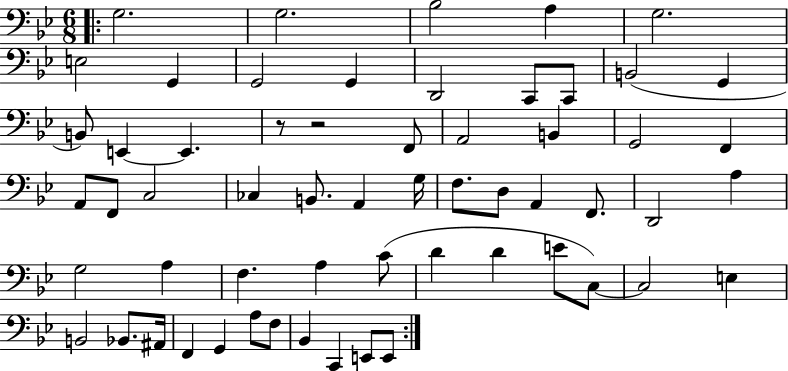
G3/h. G3/h. Bb3/h A3/q G3/h. E3/h G2/q G2/h G2/q D2/h C2/e C2/e B2/h G2/q B2/e E2/q E2/q. R/e R/h F2/e A2/h B2/q G2/h F2/q A2/e F2/e C3/h Cb3/q B2/e. A2/q G3/s F3/e. D3/e A2/q F2/e. D2/h A3/q G3/h A3/q F3/q. A3/q C4/e D4/q D4/q E4/e C3/e C3/h E3/q B2/h Bb2/e. A#2/s F2/q G2/q A3/e F3/e Bb2/q C2/q E2/e E2/e